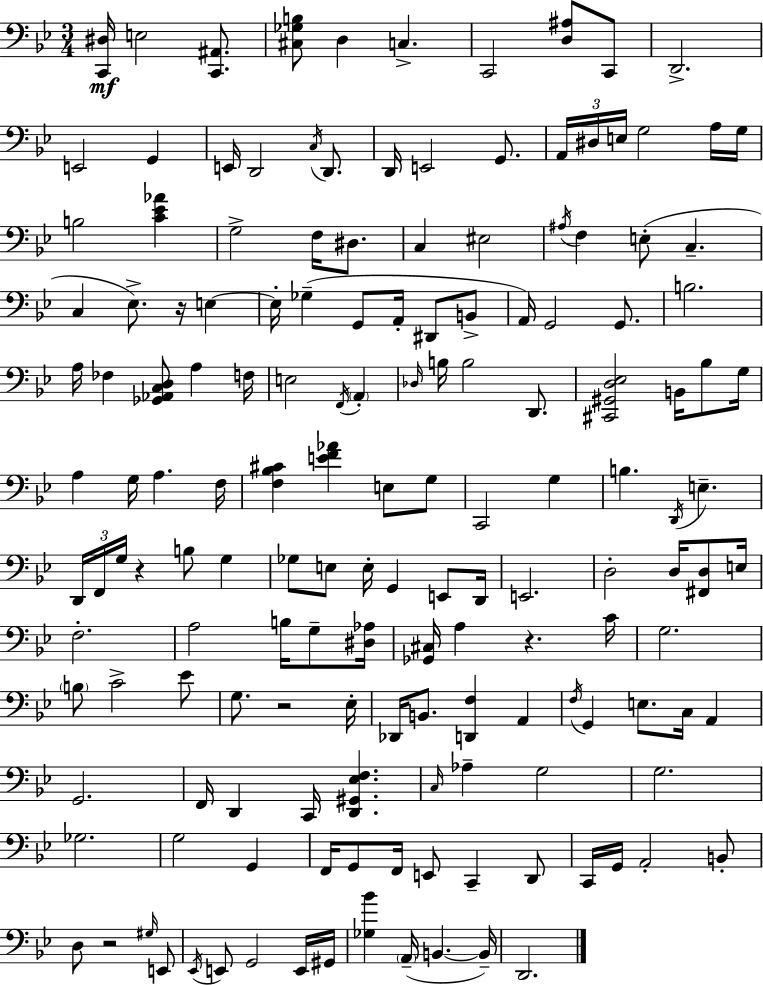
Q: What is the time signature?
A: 3/4